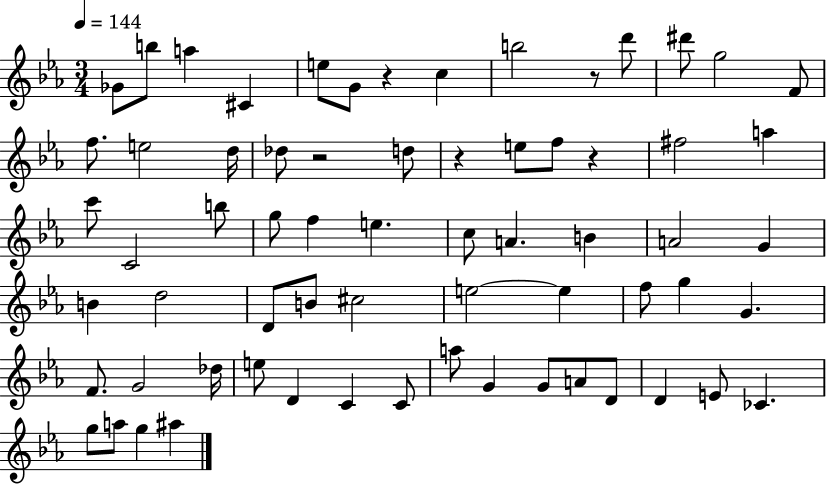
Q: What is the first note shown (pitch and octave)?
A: Gb4